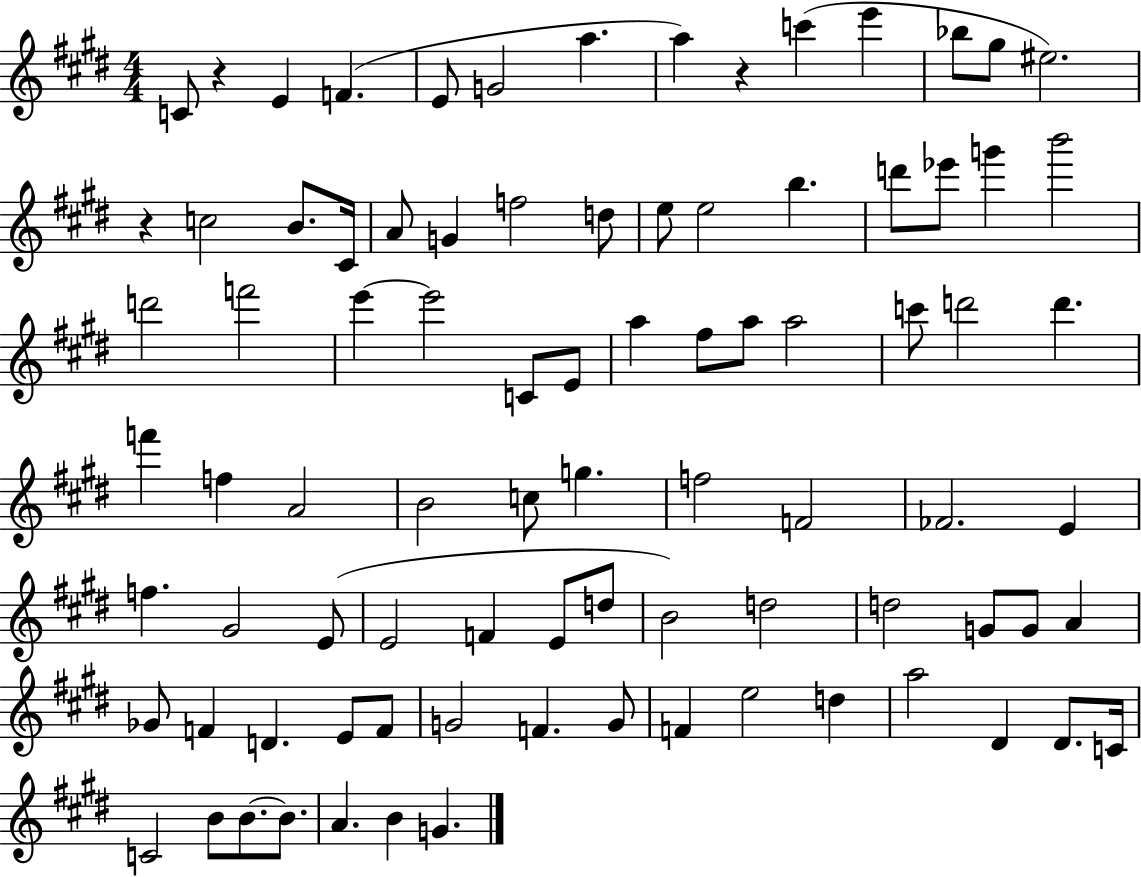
C4/e R/q E4/q F4/q. E4/e G4/h A5/q. A5/q R/q C6/q E6/q Bb5/e G#5/e E#5/h. R/q C5/h B4/e. C#4/s A4/e G4/q F5/h D5/e E5/e E5/h B5/q. D6/e Eb6/e G6/q B6/h D6/h F6/h E6/q E6/h C4/e E4/e A5/q F#5/e A5/e A5/h C6/e D6/h D6/q. F6/q F5/q A4/h B4/h C5/e G5/q. F5/h F4/h Fb4/h. E4/q F5/q. G#4/h E4/e E4/h F4/q E4/e D5/e B4/h D5/h D5/h G4/e G4/e A4/q Gb4/e F4/q D4/q. E4/e F4/e G4/h F4/q. G4/e F4/q E5/h D5/q A5/h D#4/q D#4/e. C4/s C4/h B4/e B4/e. B4/e. A4/q. B4/q G4/q.